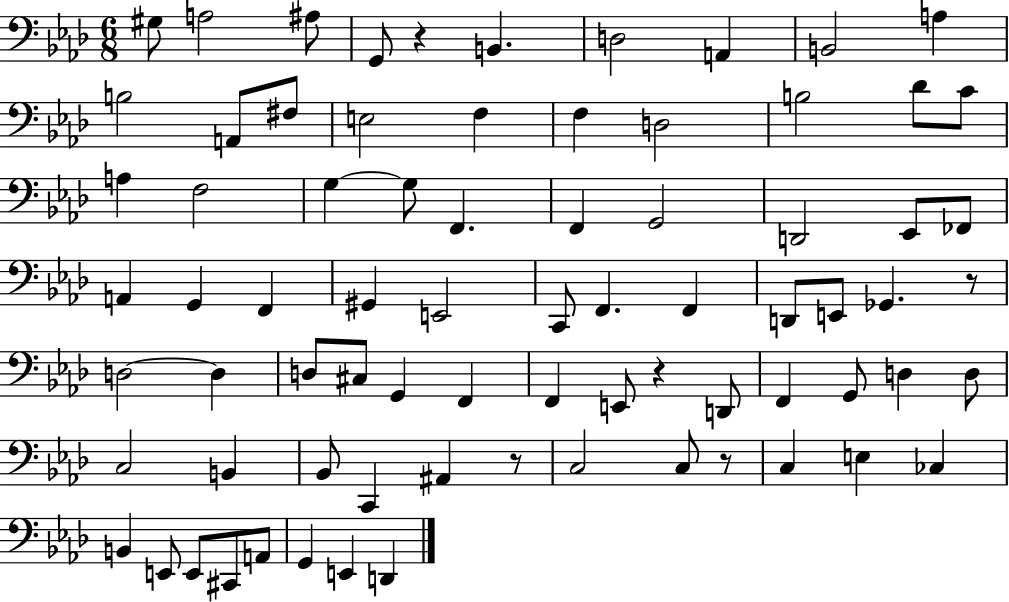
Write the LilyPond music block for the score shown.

{
  \clef bass
  \numericTimeSignature
  \time 6/8
  \key aes \major
  gis8 a2 ais8 | g,8 r4 b,4. | d2 a,4 | b,2 a4 | \break b2 a,8 fis8 | e2 f4 | f4 d2 | b2 des'8 c'8 | \break a4 f2 | g4~ g8 f,4. | f,4 g,2 | d,2 ees,8 fes,8 | \break a,4 g,4 f,4 | gis,4 e,2 | c,8 f,4. f,4 | d,8 e,8 ges,4. r8 | \break d2~ d4 | d8 cis8 g,4 f,4 | f,4 e,8 r4 d,8 | f,4 g,8 d4 d8 | \break c2 b,4 | bes,8 c,4 ais,4 r8 | c2 c8 r8 | c4 e4 ces4 | \break b,4 e,8 e,8 cis,8 a,8 | g,4 e,4 d,4 | \bar "|."
}